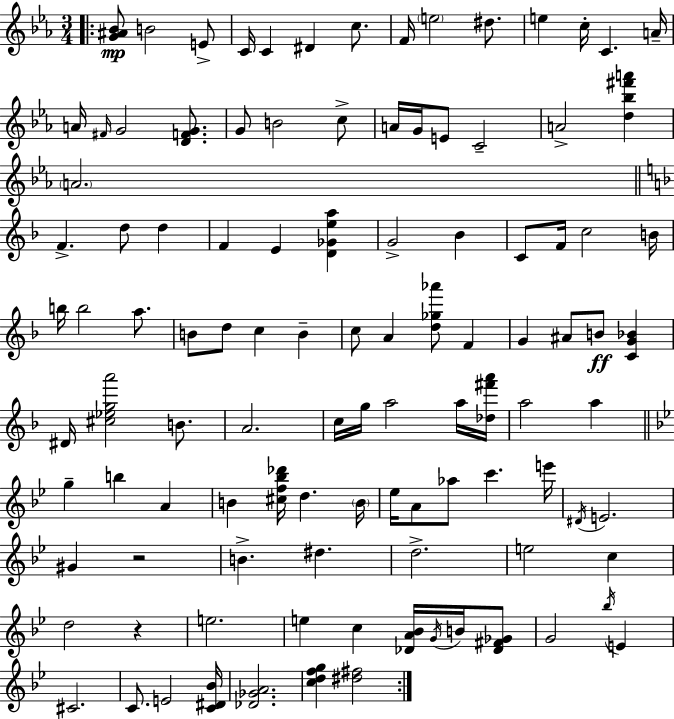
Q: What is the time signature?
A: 3/4